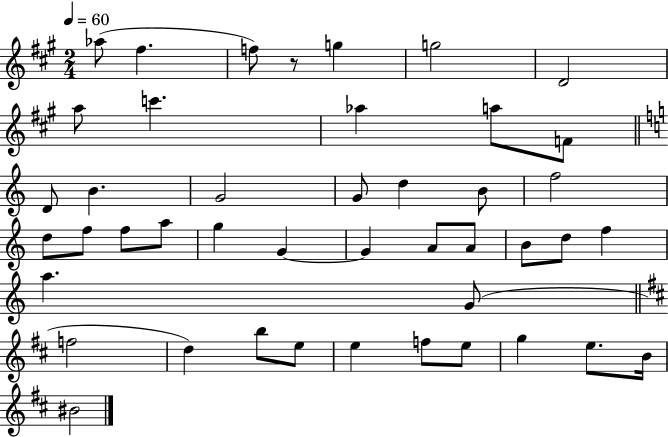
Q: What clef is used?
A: treble